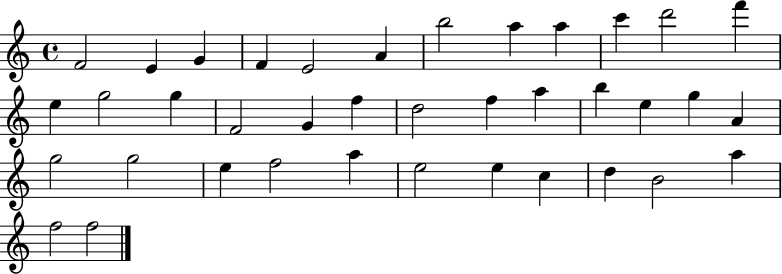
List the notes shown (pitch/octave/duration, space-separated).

F4/h E4/q G4/q F4/q E4/h A4/q B5/h A5/q A5/q C6/q D6/h F6/q E5/q G5/h G5/q F4/h G4/q F5/q D5/h F5/q A5/q B5/q E5/q G5/q A4/q G5/h G5/h E5/q F5/h A5/q E5/h E5/q C5/q D5/q B4/h A5/q F5/h F5/h